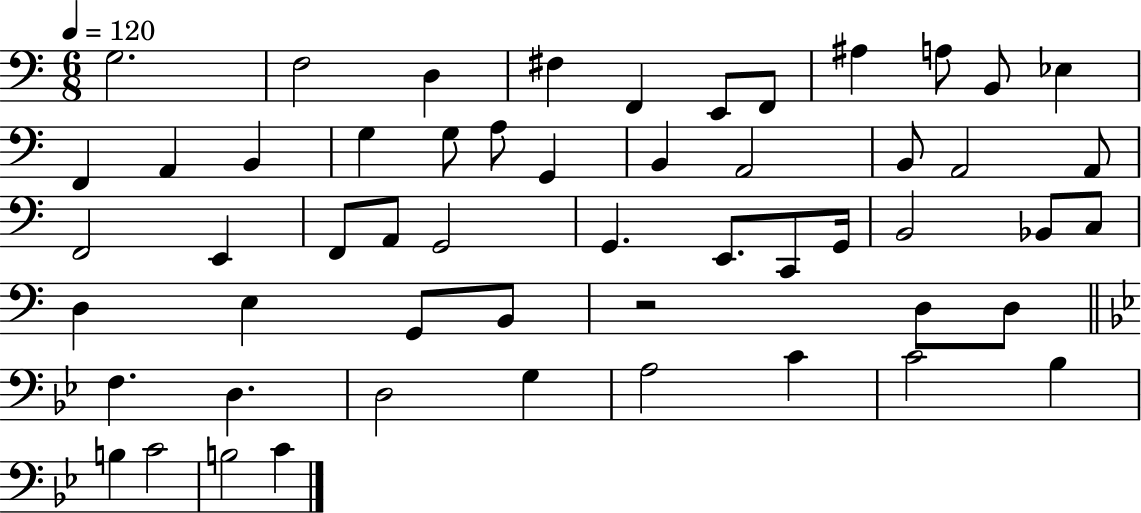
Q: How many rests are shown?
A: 1